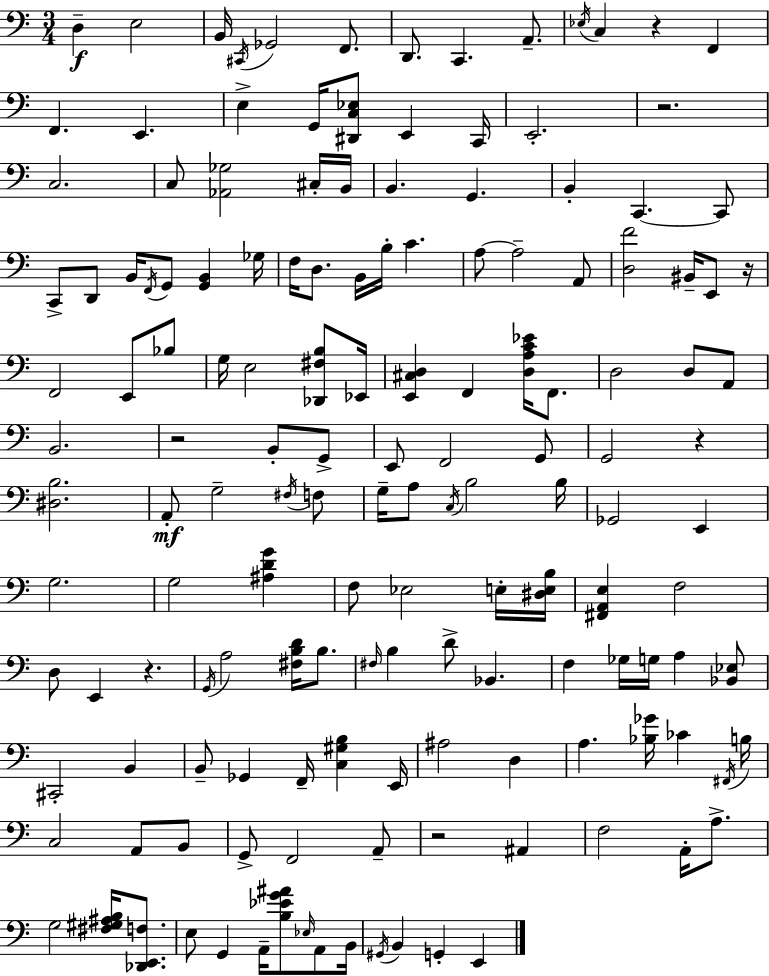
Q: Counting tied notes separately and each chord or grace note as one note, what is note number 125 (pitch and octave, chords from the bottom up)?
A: A2